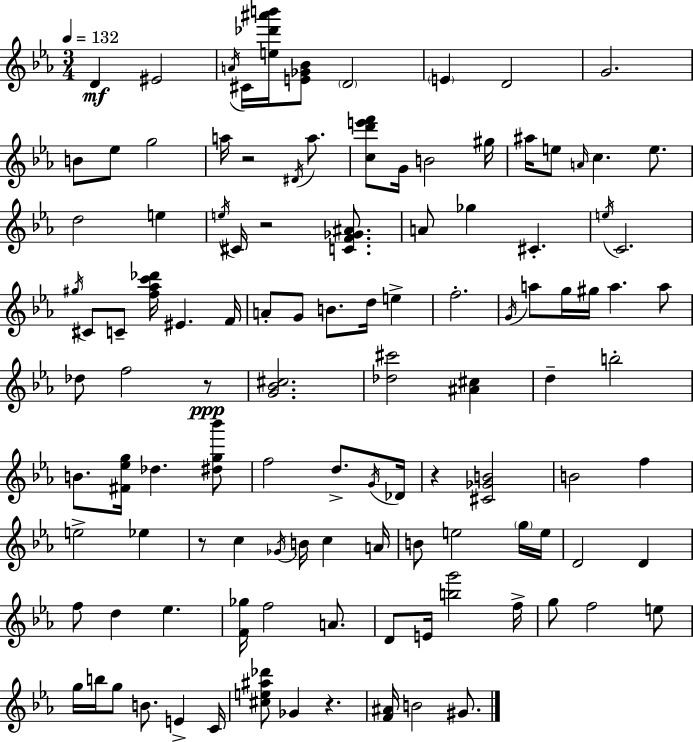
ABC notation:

X:1
T:
M:3/4
L:1/8
Q:1/4=132
K:Eb
!mf!D2 ^E4 | {/=A/2} ^C/2 [=e_d'^a'=b']/2 [=E_G_B] =D4 | =E2 D4 | G6 |
=B e g4 | =a/2 z4 {/^D/2} =a3/2 | [cd'=e'f'] G/2 =B4 ^g/2 | ^a/2 =e {=A/2} c3 =e3/2 |
d4 =e2 | {/=e/2} ^C/2 z4 [=CF_G^A]3/2 | =A _g2 .^C3 | {/=e/2} C6 |
{/^g/2} ^C !tenuto!=C [fa=c'_d']/2 ^E3 F/2 | .=A G =B3/2 d/2 !accent!=e2 | .f6 | {/G/2} =a g/2 ^g/2 =a3 =a |
_d f4 !ppp!z | [GB^c]6 | [_d^c']4 [^A^c]2 | !tenuto!d2 .=b4 |
=B3/2 [^Feg]/2 _d3 [^dg_b'] | f4 !accent!d3/2 {/G/2} _D/2 | z2 [^C_G=B]4 | =B4 f2 |
!accent!=e4 _e2 | z c2 {/_G/2} =B/2 c2 =A/2 | =B =e4 g/2 =e/2 | D4 D2 |
f d2 e3 | [F_g]/2 f4 =A3/2 | D =E/2 [=bg']4 !accent!f/2 | g f4 =e |
g/2 =b/2 g =B3/2 !accent!=E2 C/2 | [^c=e^a_d'] _G2 z3 | [F^A]/2 =B4 ^G3/2 |]